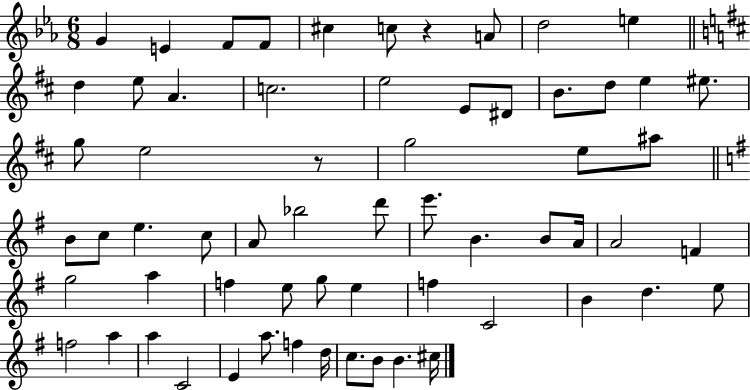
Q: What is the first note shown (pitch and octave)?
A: G4